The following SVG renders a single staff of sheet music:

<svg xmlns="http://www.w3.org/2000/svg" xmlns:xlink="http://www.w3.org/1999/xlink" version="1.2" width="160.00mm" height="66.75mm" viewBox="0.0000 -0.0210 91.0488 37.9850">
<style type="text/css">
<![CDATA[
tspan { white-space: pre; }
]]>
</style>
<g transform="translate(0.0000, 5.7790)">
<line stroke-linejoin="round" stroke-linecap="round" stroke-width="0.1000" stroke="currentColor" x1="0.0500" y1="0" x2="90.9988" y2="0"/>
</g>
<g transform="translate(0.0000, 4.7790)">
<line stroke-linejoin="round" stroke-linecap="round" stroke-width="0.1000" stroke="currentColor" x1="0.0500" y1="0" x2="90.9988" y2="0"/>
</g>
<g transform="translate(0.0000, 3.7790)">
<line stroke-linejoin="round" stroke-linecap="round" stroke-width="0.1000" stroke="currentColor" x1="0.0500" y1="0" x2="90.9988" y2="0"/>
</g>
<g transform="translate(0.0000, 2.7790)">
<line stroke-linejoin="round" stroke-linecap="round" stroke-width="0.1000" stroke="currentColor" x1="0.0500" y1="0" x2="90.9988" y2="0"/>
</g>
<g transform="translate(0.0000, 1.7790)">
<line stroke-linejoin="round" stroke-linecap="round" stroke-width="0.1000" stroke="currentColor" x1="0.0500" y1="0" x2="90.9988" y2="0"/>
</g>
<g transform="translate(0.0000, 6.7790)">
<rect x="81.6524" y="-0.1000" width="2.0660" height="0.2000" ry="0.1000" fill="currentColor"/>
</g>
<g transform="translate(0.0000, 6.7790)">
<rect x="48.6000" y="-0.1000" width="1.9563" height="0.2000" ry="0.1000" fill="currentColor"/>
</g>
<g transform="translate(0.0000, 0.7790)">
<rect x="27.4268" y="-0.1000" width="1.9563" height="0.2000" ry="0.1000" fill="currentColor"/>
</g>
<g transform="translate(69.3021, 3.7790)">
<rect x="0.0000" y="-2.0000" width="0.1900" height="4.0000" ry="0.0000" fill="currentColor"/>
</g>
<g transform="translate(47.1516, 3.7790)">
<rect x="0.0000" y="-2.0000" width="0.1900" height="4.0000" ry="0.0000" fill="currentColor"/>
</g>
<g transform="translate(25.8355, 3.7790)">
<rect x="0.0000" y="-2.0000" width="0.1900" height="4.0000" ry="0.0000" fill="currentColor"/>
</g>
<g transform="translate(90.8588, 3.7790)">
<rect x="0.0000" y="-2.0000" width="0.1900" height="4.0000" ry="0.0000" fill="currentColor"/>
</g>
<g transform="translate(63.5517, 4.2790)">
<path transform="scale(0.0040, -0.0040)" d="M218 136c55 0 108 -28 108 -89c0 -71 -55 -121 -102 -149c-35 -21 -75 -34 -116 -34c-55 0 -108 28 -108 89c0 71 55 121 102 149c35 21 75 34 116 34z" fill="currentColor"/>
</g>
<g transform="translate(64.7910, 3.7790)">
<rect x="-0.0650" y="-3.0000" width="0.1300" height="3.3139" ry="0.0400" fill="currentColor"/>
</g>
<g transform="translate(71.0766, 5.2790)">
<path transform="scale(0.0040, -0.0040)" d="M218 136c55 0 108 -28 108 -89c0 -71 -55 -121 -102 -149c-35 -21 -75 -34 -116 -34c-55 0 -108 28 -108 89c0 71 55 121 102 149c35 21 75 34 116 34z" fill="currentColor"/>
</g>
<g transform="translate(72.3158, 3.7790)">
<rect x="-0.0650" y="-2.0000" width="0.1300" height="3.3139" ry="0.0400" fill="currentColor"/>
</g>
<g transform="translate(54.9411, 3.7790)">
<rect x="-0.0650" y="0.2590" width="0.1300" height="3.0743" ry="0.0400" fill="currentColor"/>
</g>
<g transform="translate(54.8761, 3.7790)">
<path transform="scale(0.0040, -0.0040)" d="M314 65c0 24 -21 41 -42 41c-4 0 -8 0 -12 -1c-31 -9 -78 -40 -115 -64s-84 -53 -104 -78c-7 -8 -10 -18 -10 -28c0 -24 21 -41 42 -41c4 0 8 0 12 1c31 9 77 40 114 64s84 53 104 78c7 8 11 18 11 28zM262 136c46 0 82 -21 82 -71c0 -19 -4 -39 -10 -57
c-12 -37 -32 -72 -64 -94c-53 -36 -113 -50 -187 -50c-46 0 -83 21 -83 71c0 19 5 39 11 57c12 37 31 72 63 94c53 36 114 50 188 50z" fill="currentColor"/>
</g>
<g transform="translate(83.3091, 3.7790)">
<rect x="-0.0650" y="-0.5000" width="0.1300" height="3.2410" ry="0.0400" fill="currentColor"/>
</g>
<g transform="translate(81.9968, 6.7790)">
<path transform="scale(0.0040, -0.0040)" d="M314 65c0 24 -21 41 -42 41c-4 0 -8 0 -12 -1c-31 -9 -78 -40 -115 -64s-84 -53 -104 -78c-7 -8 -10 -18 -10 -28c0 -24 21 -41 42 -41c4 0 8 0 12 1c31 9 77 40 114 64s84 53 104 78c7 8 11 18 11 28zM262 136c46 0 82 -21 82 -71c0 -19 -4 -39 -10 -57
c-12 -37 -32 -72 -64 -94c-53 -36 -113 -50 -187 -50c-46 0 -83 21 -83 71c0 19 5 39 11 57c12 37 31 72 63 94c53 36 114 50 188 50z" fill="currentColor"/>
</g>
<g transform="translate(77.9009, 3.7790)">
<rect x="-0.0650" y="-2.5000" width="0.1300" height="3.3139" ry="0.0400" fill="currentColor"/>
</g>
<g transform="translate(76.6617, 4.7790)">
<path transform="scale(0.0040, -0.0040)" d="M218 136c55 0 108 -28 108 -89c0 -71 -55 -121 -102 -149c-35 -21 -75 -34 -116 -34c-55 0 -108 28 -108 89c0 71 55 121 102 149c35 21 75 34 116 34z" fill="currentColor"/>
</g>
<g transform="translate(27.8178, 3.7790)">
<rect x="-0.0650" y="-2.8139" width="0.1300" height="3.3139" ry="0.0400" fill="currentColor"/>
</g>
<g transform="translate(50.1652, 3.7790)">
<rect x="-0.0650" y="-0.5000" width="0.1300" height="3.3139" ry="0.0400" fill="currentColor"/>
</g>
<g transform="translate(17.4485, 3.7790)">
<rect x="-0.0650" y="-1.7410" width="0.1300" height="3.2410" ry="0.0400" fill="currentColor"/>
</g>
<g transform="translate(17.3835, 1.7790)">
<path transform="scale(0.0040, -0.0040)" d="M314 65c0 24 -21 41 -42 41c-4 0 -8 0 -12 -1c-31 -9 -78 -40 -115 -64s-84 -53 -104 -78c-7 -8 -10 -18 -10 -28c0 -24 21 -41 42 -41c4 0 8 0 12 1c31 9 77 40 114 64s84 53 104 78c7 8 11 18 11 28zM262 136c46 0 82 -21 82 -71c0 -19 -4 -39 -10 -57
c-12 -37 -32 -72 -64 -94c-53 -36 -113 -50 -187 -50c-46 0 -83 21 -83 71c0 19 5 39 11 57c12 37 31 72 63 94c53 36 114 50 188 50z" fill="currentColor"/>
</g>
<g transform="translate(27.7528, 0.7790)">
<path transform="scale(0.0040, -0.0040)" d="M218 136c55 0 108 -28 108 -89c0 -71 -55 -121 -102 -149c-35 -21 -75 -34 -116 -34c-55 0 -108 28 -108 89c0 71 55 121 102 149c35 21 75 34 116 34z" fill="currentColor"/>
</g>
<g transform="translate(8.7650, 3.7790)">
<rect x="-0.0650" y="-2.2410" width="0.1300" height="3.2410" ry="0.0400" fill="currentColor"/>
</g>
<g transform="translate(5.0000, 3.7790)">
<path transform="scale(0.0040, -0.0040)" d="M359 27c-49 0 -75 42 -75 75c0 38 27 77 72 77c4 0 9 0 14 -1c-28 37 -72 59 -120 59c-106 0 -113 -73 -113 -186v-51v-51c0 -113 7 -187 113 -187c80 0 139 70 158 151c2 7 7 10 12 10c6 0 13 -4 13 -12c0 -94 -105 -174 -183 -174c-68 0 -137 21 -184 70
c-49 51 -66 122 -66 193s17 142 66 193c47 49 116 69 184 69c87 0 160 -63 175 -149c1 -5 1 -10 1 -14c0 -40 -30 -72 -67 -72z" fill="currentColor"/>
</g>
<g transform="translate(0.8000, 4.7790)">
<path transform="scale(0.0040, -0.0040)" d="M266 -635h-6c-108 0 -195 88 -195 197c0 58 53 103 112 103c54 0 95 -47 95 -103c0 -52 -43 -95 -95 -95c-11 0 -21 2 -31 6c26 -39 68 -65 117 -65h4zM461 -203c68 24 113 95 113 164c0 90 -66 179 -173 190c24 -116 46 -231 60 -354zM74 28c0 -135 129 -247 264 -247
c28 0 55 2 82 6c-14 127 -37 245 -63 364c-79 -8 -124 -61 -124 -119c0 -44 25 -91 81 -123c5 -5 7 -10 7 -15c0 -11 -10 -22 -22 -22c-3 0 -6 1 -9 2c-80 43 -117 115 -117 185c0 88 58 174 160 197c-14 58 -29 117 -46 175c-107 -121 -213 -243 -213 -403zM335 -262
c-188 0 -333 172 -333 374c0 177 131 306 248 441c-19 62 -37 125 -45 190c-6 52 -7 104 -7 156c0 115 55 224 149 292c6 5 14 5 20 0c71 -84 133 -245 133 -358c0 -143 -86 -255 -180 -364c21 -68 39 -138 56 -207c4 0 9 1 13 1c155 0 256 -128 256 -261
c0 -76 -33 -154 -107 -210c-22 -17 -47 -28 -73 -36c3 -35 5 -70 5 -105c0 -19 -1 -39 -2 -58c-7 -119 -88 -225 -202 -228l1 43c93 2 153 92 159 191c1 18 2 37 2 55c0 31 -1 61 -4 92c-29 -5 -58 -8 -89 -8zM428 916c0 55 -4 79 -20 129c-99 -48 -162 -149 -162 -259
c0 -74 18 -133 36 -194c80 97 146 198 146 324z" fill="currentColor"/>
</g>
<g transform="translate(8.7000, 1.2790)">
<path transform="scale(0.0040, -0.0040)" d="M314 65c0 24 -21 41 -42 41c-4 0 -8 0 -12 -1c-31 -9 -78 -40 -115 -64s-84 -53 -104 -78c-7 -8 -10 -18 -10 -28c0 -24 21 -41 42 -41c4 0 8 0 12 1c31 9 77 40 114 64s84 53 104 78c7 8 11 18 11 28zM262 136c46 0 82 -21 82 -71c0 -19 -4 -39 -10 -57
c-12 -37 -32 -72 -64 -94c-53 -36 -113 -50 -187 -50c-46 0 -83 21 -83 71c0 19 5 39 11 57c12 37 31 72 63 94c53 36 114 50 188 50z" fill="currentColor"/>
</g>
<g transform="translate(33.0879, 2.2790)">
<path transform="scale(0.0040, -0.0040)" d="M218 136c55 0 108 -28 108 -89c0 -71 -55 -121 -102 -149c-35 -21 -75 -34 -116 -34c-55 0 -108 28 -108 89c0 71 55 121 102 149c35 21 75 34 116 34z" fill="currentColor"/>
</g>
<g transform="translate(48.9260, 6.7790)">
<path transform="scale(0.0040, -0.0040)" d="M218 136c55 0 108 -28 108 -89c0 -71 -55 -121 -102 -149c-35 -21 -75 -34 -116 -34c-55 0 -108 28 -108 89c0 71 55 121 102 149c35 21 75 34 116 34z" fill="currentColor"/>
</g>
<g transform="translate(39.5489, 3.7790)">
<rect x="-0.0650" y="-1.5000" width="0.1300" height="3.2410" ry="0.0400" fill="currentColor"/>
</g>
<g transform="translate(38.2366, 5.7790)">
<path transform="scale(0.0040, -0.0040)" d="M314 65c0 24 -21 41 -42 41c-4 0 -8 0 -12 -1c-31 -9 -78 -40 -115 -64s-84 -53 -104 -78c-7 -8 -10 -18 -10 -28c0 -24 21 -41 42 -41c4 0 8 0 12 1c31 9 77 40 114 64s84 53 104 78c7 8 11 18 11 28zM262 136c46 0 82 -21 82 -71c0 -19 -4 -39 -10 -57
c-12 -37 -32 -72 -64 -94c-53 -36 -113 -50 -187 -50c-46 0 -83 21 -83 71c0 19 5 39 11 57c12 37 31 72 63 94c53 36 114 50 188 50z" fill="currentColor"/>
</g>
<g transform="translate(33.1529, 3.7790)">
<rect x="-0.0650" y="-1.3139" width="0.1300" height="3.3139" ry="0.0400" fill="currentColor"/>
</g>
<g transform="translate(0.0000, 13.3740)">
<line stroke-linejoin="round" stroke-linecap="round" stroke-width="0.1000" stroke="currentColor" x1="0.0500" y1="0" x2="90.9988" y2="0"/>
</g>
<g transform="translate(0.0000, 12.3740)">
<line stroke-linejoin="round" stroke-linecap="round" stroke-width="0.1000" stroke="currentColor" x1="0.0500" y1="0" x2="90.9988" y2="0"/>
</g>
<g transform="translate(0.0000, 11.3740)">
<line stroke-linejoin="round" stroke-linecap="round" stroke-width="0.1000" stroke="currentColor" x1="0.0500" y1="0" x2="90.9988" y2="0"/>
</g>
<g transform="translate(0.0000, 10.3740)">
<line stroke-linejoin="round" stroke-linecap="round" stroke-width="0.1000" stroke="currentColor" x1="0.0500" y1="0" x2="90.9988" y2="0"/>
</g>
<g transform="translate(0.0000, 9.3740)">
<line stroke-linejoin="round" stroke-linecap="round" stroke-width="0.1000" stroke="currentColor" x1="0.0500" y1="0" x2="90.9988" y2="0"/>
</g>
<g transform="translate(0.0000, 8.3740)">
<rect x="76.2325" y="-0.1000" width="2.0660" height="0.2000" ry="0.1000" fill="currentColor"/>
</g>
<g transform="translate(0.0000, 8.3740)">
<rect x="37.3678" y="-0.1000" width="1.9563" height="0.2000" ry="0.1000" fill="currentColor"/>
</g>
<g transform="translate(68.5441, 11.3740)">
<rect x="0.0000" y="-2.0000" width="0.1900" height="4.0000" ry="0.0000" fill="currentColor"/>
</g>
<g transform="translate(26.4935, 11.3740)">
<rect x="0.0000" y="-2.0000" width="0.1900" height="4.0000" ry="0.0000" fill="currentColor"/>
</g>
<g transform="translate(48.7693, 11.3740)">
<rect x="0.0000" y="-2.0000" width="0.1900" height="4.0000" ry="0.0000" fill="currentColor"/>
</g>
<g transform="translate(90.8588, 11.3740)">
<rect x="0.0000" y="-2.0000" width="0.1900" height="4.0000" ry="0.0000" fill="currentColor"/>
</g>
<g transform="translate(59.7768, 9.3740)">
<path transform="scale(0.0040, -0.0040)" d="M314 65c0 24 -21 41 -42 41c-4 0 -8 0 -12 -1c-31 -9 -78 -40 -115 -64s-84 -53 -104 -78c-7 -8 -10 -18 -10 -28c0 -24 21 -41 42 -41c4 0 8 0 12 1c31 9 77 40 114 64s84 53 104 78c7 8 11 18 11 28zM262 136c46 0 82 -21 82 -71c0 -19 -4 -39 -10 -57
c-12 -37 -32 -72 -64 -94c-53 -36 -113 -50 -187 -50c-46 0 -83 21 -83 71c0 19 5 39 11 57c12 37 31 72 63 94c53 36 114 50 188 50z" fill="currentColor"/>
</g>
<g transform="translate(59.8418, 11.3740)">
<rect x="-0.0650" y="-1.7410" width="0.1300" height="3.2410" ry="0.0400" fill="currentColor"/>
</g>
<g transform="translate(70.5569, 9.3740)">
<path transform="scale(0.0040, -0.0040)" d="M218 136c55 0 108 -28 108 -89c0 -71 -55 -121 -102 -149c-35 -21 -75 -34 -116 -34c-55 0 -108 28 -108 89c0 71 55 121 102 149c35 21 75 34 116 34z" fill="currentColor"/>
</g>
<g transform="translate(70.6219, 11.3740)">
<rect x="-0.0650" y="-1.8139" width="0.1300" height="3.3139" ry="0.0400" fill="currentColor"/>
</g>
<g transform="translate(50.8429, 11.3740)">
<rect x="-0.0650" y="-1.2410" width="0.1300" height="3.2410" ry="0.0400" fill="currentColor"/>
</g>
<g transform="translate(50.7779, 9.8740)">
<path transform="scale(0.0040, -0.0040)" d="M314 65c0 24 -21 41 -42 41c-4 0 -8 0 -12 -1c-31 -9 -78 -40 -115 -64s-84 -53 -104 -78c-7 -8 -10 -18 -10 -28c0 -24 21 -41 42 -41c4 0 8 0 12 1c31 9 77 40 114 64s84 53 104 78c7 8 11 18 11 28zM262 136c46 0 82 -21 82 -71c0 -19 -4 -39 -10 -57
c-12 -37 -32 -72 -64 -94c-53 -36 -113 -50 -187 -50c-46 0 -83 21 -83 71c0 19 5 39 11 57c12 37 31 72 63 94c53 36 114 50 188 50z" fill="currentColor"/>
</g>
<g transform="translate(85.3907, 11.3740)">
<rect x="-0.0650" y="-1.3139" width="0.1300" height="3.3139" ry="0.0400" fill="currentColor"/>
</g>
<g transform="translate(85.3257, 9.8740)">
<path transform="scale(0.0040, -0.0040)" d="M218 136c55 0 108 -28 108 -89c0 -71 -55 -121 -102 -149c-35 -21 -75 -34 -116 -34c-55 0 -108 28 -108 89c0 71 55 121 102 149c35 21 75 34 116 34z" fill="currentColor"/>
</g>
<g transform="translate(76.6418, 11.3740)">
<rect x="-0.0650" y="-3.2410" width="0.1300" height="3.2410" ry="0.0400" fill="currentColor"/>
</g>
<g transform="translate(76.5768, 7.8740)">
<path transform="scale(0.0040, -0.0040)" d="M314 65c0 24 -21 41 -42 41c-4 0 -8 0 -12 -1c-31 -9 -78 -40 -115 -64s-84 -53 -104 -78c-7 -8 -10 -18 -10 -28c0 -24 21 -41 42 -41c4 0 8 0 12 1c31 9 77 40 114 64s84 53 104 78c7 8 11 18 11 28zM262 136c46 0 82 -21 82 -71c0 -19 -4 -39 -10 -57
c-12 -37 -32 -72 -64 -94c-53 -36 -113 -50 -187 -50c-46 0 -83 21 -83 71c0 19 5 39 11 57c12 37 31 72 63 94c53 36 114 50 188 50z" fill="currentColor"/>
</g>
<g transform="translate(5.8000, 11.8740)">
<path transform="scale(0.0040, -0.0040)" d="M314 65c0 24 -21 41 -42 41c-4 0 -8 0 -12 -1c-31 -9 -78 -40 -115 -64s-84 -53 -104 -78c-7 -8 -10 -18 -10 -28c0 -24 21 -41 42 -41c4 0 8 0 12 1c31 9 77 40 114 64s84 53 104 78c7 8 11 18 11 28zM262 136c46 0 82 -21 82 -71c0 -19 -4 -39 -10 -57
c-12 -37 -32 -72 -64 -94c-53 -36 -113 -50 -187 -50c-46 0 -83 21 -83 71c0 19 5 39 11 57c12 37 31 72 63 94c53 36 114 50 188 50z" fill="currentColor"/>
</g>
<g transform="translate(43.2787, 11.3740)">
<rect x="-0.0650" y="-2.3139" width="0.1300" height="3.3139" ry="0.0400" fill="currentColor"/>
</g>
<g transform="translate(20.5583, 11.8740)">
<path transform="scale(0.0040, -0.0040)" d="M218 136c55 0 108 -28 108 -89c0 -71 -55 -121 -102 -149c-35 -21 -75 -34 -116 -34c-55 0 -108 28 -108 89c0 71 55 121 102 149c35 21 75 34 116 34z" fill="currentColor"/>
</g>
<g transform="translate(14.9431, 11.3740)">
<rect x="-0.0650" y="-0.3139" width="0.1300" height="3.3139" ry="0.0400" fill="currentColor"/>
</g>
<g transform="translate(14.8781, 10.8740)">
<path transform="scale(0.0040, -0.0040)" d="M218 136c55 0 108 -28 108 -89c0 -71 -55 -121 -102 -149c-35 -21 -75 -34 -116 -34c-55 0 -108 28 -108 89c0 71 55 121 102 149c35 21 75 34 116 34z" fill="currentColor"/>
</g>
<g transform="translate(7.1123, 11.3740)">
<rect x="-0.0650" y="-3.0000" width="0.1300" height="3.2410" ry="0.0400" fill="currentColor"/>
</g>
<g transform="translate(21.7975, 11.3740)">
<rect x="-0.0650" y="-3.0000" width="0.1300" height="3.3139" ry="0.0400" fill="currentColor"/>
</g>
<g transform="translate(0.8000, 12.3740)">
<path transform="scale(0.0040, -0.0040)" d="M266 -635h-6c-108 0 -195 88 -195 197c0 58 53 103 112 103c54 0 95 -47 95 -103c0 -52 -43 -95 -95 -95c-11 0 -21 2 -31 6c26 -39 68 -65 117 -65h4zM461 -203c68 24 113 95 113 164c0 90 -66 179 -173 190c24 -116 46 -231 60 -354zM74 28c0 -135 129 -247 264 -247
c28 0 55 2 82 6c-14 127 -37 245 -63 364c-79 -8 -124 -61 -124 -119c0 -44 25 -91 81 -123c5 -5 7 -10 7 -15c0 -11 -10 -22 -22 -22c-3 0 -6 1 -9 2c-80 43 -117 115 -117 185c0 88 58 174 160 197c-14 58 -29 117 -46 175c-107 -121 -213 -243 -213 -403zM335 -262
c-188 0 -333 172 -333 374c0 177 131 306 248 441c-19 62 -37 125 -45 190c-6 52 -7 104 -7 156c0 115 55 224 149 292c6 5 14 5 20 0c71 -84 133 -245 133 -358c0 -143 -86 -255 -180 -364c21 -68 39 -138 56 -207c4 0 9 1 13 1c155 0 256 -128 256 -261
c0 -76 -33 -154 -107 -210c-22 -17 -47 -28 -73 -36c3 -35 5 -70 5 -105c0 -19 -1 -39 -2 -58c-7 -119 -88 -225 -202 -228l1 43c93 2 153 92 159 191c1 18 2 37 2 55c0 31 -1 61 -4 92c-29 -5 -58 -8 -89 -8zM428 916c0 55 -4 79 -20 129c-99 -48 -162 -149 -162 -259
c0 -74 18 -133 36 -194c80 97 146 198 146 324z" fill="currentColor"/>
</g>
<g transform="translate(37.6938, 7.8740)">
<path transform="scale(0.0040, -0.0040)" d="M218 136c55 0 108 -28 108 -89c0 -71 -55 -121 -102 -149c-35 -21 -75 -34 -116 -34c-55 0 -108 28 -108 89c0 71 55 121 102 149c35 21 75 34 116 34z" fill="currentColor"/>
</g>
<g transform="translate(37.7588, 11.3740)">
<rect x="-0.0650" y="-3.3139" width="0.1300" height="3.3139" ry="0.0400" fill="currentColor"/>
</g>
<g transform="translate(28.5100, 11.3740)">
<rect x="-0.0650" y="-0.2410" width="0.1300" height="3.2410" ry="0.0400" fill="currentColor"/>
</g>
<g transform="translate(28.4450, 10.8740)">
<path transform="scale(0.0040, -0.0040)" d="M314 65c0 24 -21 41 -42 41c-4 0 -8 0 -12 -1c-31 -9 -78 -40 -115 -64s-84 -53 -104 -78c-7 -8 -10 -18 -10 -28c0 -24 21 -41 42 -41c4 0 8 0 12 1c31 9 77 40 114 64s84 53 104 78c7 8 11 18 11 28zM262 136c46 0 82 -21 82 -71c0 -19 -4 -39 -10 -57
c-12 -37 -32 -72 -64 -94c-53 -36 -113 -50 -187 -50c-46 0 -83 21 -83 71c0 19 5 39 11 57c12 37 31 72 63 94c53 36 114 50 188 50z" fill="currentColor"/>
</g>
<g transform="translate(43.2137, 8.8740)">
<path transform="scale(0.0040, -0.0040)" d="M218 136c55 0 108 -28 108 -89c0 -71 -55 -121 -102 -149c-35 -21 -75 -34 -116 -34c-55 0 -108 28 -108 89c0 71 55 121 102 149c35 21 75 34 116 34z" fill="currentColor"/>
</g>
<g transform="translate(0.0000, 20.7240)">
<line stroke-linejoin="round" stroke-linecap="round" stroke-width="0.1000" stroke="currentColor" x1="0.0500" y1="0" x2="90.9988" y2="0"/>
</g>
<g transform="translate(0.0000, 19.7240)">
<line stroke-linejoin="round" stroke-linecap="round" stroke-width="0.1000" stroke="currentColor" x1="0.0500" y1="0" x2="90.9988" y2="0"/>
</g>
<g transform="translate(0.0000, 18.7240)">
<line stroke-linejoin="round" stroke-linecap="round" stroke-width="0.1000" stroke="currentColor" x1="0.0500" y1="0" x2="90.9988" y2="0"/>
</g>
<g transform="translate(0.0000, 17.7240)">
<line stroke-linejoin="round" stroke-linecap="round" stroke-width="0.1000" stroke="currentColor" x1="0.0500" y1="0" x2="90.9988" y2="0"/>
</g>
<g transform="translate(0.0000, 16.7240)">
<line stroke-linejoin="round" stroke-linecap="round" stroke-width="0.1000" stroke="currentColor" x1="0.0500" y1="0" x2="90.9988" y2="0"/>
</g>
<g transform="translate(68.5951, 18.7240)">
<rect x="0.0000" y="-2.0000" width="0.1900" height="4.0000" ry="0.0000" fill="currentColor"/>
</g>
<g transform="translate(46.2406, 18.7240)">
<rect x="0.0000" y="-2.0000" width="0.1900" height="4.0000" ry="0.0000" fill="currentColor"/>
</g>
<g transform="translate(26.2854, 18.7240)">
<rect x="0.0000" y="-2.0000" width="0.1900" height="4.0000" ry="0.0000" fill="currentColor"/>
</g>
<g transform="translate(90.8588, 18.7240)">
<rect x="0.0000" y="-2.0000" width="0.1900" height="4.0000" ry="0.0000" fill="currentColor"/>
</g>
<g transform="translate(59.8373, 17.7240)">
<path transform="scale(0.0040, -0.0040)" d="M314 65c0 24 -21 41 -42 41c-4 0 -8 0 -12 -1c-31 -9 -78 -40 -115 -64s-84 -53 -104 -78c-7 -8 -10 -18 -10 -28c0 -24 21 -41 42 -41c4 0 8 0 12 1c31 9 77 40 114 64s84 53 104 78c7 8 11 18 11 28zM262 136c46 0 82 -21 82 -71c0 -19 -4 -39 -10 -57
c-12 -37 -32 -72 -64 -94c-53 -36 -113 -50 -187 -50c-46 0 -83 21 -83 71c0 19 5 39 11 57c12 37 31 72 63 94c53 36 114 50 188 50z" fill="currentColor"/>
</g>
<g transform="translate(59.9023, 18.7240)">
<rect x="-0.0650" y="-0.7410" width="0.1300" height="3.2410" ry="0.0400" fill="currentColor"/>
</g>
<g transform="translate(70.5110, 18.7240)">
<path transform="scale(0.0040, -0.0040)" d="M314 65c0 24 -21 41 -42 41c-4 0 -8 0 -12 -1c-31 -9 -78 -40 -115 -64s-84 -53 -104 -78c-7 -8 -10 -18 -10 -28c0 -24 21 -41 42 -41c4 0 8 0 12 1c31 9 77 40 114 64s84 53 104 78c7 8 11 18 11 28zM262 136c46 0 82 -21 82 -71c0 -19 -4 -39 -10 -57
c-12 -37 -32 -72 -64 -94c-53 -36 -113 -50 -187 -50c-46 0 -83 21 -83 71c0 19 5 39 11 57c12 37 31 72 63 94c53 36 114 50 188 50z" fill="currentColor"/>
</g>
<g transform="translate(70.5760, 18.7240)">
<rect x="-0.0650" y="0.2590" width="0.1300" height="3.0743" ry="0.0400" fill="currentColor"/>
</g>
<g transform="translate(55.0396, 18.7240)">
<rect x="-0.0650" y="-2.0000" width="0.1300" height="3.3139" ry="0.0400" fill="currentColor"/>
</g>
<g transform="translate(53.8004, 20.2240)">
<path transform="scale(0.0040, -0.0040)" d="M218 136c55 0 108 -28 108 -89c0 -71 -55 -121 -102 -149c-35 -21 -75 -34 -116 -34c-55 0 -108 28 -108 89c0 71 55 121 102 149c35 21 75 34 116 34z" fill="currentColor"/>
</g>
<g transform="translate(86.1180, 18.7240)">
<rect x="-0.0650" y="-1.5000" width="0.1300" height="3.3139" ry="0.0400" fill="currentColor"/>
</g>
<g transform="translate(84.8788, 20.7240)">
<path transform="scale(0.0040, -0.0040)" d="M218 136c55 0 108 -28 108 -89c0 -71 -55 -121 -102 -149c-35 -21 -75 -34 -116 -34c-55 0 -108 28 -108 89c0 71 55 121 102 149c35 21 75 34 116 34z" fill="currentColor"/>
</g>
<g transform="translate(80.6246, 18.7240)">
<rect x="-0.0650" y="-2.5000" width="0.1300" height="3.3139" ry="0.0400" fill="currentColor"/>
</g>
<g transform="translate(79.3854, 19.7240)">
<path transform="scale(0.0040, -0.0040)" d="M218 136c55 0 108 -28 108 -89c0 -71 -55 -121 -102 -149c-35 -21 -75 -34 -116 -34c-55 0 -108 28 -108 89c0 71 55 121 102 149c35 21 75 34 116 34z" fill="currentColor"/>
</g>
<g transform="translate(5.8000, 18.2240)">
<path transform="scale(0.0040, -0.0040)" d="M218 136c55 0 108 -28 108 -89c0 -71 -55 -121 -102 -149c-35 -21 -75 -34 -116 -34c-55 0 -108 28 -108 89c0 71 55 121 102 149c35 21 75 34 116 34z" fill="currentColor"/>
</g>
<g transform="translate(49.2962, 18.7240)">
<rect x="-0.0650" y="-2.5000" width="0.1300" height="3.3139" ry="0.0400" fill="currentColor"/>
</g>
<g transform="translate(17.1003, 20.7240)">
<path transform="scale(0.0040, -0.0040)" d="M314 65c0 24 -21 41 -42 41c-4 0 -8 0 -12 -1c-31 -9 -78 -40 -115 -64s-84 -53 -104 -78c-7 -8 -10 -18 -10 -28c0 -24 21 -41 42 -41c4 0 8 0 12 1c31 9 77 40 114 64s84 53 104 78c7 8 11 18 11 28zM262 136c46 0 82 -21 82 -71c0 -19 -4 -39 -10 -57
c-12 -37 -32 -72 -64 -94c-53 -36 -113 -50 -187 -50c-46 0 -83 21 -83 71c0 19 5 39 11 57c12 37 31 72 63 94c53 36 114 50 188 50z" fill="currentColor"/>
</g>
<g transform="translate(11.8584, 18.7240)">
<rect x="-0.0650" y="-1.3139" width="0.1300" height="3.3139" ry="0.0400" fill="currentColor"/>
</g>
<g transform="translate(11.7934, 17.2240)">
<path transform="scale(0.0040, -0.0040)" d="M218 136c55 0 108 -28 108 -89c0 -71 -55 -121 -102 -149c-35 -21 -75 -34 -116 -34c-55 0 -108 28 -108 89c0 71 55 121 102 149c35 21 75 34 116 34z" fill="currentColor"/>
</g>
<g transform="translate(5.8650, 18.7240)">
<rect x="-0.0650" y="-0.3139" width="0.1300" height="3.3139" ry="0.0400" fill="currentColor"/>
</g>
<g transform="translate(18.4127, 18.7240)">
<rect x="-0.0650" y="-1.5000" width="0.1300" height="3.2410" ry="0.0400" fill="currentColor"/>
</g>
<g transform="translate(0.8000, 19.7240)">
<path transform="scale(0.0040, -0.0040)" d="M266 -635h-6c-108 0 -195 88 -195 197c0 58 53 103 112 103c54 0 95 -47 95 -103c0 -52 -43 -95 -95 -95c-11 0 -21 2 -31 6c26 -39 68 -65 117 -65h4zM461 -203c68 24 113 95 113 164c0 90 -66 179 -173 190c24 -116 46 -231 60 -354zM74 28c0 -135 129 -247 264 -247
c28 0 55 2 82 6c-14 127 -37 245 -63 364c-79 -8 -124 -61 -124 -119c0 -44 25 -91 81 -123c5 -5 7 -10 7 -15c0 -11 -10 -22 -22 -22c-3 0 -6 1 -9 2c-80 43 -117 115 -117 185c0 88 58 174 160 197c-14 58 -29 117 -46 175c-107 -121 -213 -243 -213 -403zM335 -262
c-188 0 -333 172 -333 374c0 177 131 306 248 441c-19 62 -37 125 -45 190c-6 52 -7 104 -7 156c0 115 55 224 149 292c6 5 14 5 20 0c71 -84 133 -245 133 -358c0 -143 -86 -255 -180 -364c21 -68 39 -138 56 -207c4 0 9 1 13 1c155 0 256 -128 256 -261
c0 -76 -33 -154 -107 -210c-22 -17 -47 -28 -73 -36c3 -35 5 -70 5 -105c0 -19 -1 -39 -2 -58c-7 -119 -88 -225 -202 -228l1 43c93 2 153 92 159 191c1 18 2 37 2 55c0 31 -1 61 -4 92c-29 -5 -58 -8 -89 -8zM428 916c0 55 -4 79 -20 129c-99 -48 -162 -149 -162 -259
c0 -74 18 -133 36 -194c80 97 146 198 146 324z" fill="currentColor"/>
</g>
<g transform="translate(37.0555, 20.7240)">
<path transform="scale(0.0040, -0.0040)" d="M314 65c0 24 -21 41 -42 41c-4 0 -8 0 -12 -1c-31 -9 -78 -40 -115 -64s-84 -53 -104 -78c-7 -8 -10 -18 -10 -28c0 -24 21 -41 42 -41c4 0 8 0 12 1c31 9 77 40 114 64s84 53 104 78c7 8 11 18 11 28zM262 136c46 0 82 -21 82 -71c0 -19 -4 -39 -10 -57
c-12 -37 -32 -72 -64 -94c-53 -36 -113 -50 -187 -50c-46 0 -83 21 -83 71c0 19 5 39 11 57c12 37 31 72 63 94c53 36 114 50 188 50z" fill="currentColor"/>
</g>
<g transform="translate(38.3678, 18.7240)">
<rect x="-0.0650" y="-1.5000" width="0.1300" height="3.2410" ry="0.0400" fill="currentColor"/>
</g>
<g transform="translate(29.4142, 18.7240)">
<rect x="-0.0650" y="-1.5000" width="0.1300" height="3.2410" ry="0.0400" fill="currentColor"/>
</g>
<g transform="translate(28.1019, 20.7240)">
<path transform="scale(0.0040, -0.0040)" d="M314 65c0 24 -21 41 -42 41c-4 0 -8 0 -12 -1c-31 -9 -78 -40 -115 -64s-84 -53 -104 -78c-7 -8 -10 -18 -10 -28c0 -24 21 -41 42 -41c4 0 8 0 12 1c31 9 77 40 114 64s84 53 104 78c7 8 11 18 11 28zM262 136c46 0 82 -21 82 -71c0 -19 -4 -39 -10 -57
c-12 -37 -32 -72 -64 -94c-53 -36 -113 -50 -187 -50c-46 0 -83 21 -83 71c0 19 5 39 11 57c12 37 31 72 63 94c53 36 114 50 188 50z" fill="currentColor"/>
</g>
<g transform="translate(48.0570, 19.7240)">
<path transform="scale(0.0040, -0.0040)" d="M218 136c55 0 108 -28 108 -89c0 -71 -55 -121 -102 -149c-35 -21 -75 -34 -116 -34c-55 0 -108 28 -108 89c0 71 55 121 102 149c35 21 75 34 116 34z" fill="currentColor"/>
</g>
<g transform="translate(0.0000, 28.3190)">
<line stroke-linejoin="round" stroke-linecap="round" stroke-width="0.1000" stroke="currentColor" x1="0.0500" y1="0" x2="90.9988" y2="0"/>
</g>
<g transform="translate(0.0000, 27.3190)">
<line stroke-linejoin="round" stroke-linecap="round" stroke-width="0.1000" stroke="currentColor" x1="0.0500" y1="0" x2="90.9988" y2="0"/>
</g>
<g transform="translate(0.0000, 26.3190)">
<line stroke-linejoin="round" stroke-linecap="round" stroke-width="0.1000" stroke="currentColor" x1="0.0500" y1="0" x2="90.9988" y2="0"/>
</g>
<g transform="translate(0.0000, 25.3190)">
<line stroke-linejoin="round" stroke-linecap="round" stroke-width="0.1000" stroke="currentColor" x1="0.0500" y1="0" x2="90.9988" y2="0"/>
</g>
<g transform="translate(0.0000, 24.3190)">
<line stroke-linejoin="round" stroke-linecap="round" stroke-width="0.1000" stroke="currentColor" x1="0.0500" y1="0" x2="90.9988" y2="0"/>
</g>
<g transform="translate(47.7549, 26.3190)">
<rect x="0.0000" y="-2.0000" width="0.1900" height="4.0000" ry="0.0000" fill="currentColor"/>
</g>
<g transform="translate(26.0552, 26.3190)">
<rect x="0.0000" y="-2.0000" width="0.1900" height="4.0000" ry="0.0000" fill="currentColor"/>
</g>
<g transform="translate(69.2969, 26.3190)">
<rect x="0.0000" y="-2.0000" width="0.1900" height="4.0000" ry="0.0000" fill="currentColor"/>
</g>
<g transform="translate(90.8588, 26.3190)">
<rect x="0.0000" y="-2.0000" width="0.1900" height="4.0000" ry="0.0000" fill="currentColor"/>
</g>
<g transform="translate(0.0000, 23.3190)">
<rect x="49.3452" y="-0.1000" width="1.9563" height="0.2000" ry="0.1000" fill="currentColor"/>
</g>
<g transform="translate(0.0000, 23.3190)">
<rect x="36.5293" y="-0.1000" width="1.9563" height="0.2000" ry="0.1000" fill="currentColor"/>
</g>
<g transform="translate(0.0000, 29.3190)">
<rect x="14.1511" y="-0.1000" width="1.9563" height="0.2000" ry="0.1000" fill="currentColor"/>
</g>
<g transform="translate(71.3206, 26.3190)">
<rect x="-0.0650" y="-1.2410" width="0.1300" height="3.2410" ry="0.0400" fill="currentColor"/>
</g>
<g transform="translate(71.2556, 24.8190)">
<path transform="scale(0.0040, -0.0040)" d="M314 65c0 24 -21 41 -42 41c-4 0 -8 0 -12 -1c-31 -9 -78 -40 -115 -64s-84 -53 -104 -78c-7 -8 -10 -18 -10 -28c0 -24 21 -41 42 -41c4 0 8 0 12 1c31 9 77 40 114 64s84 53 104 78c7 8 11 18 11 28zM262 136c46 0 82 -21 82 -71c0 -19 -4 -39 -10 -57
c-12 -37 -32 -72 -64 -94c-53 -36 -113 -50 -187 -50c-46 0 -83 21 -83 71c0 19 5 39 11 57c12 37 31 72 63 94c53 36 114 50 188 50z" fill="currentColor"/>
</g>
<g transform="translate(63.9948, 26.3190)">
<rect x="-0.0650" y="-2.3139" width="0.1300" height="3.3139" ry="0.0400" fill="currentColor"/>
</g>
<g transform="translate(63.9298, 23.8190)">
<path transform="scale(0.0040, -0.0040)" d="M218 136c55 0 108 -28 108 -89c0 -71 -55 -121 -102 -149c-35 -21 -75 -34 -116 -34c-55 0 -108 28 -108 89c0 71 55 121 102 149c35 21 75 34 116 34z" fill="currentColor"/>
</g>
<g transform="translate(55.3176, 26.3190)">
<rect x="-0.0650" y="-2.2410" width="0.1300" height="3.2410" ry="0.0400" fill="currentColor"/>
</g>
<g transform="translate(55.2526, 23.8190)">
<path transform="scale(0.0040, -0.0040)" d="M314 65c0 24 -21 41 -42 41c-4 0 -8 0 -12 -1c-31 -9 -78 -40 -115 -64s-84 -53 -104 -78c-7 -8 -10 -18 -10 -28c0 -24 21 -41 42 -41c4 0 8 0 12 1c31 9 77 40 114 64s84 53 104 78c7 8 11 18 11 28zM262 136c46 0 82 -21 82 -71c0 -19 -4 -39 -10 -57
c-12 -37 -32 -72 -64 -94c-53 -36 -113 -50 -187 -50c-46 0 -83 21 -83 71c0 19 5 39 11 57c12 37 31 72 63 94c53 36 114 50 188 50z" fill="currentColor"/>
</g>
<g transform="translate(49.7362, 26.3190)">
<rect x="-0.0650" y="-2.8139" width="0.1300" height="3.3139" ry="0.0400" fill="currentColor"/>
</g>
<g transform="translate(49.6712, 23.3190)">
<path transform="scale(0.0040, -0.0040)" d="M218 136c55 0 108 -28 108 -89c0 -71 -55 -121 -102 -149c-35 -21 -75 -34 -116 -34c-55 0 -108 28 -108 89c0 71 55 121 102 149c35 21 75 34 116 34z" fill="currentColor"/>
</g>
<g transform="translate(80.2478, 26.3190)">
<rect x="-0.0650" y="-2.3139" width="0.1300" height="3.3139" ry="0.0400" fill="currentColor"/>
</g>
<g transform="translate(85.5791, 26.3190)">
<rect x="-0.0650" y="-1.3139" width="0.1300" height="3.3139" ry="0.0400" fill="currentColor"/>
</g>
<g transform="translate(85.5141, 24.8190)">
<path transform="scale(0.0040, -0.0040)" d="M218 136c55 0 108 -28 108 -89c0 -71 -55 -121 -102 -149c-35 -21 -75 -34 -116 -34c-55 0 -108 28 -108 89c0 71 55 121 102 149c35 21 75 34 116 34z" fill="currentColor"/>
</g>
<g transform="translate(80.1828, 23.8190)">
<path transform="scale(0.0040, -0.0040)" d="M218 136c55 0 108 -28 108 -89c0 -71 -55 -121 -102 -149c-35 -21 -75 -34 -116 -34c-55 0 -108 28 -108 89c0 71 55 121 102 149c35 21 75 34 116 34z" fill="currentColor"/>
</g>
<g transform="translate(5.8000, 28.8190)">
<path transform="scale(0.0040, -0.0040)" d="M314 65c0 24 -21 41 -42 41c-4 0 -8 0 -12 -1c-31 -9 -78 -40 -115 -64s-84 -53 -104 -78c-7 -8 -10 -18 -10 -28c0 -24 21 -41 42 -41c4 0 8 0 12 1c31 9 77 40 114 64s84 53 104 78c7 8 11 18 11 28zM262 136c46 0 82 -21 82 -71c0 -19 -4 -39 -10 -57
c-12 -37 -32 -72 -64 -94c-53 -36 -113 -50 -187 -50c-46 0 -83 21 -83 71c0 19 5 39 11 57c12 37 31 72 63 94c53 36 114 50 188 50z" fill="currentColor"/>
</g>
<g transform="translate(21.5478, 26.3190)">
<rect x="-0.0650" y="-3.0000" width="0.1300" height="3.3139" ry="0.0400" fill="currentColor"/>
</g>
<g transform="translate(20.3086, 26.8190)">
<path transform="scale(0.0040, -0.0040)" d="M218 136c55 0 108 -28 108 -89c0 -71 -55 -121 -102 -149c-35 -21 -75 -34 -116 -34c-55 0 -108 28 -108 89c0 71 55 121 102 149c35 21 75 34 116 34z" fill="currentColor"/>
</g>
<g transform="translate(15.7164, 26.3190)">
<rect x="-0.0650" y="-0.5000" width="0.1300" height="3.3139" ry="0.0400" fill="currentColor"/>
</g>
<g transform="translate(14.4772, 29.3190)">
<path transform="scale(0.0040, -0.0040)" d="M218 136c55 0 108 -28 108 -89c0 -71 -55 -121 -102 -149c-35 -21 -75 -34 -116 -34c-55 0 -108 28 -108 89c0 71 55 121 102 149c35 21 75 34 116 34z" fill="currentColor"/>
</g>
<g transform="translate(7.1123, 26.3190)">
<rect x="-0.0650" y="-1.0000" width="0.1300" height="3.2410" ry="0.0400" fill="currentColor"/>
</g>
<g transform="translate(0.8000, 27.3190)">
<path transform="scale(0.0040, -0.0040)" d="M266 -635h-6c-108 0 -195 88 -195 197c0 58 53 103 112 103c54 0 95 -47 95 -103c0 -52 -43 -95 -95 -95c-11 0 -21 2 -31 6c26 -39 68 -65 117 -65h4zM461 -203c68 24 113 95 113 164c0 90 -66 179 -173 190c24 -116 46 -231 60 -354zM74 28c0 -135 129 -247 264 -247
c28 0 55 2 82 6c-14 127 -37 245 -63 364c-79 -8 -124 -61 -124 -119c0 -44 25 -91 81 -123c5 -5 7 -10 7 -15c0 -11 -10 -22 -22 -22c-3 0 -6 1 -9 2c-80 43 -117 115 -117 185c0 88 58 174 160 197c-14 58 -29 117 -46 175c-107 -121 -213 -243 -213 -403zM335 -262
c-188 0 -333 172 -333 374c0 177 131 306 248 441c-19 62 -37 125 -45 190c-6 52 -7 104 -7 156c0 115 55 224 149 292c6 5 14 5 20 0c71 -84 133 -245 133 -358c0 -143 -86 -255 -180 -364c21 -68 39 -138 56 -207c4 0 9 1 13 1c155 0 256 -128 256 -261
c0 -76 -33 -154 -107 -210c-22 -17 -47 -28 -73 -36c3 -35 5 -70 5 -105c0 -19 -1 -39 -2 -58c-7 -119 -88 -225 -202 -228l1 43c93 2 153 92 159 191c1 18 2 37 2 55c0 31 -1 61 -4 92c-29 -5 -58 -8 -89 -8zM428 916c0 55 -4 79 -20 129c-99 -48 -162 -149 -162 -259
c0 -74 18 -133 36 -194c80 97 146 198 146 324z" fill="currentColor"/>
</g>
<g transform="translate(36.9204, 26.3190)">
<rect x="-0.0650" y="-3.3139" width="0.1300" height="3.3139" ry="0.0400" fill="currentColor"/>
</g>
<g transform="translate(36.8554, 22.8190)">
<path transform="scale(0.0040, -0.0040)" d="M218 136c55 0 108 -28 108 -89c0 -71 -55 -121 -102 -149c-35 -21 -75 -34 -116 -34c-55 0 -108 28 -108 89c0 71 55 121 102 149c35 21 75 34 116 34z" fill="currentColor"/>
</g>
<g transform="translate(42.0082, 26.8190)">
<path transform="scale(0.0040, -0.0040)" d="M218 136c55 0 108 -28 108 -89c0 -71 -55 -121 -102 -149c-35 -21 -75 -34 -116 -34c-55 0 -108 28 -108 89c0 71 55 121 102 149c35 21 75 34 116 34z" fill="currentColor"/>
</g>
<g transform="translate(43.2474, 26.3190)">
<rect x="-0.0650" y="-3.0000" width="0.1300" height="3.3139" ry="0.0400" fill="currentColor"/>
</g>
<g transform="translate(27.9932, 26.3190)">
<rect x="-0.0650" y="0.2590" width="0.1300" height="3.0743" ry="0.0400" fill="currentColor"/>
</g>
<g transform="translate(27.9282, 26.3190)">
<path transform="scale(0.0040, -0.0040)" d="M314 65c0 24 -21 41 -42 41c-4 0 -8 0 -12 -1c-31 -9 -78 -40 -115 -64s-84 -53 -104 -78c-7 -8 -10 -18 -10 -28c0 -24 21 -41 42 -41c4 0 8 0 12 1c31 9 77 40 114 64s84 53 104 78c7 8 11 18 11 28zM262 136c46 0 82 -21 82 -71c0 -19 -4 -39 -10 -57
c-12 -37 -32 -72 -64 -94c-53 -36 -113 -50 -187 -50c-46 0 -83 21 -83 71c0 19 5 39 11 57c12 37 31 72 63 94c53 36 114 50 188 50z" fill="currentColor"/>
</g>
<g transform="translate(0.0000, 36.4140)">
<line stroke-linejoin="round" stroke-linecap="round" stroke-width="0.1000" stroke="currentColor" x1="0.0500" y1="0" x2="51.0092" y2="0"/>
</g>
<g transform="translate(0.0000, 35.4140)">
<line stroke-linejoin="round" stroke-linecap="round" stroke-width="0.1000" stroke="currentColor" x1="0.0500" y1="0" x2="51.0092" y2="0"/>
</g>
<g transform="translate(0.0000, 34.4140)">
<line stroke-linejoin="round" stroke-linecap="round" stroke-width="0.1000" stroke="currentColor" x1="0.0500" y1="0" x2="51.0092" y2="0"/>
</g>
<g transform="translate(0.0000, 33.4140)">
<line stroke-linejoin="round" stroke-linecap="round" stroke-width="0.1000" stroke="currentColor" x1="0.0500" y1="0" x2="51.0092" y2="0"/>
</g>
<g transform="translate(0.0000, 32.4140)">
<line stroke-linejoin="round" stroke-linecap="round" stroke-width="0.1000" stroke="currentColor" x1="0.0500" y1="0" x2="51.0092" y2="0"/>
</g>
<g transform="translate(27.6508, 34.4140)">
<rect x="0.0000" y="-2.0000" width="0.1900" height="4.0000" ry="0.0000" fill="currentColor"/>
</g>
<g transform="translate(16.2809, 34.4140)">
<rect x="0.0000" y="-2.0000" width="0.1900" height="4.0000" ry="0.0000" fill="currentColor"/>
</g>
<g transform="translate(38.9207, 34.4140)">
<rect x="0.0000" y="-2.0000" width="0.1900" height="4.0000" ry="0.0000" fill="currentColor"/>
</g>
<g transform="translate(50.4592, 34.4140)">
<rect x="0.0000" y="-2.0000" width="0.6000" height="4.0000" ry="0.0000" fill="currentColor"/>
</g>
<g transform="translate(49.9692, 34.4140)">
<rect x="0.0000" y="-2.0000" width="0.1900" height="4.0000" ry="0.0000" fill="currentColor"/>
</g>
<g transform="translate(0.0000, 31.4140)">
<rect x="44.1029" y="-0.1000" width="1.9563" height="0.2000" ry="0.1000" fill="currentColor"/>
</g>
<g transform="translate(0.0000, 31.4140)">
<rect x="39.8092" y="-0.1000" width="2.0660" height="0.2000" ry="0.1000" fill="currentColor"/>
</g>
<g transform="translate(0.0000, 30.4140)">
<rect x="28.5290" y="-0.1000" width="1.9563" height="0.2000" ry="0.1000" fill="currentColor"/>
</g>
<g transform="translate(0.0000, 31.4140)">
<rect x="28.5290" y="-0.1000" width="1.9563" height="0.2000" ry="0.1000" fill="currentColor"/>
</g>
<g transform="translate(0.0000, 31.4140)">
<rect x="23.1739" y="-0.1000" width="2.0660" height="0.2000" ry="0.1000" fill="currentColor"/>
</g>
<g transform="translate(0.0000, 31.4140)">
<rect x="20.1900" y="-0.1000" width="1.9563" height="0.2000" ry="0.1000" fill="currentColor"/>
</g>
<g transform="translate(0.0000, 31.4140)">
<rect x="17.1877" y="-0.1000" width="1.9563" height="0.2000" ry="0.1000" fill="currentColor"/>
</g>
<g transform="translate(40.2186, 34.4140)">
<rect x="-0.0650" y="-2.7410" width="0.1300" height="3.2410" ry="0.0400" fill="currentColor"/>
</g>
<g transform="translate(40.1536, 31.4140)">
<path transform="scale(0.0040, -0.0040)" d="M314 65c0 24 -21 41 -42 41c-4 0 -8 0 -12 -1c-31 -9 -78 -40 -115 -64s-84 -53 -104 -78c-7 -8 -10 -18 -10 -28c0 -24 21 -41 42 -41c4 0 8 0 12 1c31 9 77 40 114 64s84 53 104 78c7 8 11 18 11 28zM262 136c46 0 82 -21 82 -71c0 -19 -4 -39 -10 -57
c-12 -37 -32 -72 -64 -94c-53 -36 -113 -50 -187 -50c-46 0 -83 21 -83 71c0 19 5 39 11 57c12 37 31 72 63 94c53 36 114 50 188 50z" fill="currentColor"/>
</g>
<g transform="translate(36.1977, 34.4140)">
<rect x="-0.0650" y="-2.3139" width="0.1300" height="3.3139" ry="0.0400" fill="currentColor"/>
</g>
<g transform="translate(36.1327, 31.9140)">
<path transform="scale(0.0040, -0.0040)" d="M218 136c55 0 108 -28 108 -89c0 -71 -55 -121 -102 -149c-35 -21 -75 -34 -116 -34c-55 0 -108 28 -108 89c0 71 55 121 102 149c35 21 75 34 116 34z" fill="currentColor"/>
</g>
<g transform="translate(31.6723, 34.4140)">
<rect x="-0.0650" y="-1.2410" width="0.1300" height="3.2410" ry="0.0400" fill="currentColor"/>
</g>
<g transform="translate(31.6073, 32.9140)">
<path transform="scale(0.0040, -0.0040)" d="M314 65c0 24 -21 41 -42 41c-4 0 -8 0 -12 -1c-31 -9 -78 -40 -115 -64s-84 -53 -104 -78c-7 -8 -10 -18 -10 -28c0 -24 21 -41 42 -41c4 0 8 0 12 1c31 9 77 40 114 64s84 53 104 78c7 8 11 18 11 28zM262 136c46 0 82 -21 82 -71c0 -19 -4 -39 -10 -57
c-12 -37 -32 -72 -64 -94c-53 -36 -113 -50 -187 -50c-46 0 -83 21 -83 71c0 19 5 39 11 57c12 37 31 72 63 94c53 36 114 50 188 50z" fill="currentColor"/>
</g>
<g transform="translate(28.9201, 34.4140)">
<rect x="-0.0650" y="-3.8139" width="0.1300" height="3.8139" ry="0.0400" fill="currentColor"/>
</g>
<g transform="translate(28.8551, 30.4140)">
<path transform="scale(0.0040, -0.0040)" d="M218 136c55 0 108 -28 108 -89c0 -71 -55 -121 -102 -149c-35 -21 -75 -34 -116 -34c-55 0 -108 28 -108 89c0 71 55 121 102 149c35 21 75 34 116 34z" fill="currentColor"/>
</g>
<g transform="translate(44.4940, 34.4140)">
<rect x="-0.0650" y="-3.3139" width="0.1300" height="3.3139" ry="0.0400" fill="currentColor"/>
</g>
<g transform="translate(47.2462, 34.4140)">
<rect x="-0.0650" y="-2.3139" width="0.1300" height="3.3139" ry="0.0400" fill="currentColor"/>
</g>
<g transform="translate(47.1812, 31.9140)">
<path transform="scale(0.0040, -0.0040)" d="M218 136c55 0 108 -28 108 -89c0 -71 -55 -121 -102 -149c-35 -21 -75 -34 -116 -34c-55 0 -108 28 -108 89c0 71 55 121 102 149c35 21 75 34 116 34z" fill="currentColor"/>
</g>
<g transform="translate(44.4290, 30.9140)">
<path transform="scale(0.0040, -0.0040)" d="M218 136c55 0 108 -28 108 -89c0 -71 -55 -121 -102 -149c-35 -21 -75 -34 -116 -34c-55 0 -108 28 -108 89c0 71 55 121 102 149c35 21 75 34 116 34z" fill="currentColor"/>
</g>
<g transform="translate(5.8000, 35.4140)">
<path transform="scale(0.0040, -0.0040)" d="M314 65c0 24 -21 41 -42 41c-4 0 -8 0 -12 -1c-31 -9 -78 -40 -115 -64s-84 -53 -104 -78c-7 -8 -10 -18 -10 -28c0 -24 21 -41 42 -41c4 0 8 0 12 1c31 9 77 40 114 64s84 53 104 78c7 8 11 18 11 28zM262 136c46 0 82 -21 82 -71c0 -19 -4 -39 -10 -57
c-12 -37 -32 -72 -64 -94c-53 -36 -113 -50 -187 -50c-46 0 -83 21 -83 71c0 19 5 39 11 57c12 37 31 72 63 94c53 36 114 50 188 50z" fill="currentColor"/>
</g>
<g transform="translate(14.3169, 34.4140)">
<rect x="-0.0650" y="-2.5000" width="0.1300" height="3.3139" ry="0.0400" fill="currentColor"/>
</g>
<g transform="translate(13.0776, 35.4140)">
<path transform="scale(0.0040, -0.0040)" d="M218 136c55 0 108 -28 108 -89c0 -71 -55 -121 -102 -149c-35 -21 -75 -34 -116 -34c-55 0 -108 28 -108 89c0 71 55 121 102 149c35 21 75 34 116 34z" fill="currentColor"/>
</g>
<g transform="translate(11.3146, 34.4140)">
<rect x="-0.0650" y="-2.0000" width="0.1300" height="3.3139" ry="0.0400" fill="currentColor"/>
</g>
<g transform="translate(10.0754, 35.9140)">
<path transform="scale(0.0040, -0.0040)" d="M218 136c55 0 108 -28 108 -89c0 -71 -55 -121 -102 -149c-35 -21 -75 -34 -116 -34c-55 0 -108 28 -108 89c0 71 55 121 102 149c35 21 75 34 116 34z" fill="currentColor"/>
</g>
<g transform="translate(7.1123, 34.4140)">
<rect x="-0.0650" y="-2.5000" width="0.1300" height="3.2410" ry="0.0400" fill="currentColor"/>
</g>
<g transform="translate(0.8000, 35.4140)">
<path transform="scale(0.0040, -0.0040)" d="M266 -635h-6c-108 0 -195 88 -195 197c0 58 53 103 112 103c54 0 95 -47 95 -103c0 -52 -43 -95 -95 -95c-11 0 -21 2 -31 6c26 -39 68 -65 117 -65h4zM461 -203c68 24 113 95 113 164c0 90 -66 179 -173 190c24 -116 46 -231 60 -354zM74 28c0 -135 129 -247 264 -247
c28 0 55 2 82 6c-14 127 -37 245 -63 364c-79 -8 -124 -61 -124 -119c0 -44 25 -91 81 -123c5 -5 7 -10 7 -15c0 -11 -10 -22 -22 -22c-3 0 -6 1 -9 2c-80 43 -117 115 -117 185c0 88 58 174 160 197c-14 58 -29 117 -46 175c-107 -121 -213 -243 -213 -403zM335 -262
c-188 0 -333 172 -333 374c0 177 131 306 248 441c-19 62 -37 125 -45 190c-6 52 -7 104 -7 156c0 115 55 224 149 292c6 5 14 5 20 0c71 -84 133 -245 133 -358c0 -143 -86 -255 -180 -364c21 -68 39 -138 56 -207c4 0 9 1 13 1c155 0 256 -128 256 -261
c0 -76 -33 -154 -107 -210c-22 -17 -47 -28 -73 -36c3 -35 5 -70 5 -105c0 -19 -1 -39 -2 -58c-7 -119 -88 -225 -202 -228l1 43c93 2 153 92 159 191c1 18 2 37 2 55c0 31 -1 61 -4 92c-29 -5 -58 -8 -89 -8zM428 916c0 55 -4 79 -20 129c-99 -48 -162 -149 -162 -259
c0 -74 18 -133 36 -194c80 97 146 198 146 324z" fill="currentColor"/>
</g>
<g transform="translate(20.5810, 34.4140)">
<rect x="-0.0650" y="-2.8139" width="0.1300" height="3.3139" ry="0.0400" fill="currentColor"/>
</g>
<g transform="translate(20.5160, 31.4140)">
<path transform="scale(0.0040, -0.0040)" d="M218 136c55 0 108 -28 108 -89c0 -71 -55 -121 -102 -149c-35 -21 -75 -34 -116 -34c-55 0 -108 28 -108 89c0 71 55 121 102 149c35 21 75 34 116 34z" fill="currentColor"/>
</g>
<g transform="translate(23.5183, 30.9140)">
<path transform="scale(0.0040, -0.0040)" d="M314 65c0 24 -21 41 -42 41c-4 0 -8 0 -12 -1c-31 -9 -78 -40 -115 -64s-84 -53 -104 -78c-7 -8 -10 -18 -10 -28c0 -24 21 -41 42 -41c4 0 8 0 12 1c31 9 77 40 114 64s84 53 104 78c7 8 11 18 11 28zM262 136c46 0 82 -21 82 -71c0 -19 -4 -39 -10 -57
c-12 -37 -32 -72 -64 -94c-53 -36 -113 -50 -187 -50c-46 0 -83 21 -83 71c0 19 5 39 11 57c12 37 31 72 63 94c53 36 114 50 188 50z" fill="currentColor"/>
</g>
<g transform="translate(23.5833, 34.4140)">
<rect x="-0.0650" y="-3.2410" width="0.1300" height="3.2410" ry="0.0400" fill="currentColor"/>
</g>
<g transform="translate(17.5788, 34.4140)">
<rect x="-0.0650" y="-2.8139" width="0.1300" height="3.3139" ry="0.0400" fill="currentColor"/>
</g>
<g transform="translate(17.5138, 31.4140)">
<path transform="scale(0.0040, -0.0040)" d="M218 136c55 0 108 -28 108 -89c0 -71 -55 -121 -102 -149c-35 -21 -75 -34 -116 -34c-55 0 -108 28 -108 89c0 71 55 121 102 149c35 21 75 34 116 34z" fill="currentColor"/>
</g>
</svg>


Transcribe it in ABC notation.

X:1
T:
M:C
L:1/8
K:C
g4 f4 | a2 e2 E4 | C2 B4 A2 | F2 G2 C4 |
A4 c2 A2 | c4 b2 g2 | e4 f4 | f2 b4 e2 |
c2 e2 E4 | E4 E4 | G2 F2 d4 | B4 G2 E2 |
D4 C2 A2 | B4 b2 A2 | a2 g4 g2 | e4 g2 e2 |
G4 F2 G2 | a2 a2 b4 | c'2 e4 g2 | a4 b2 g2 |]